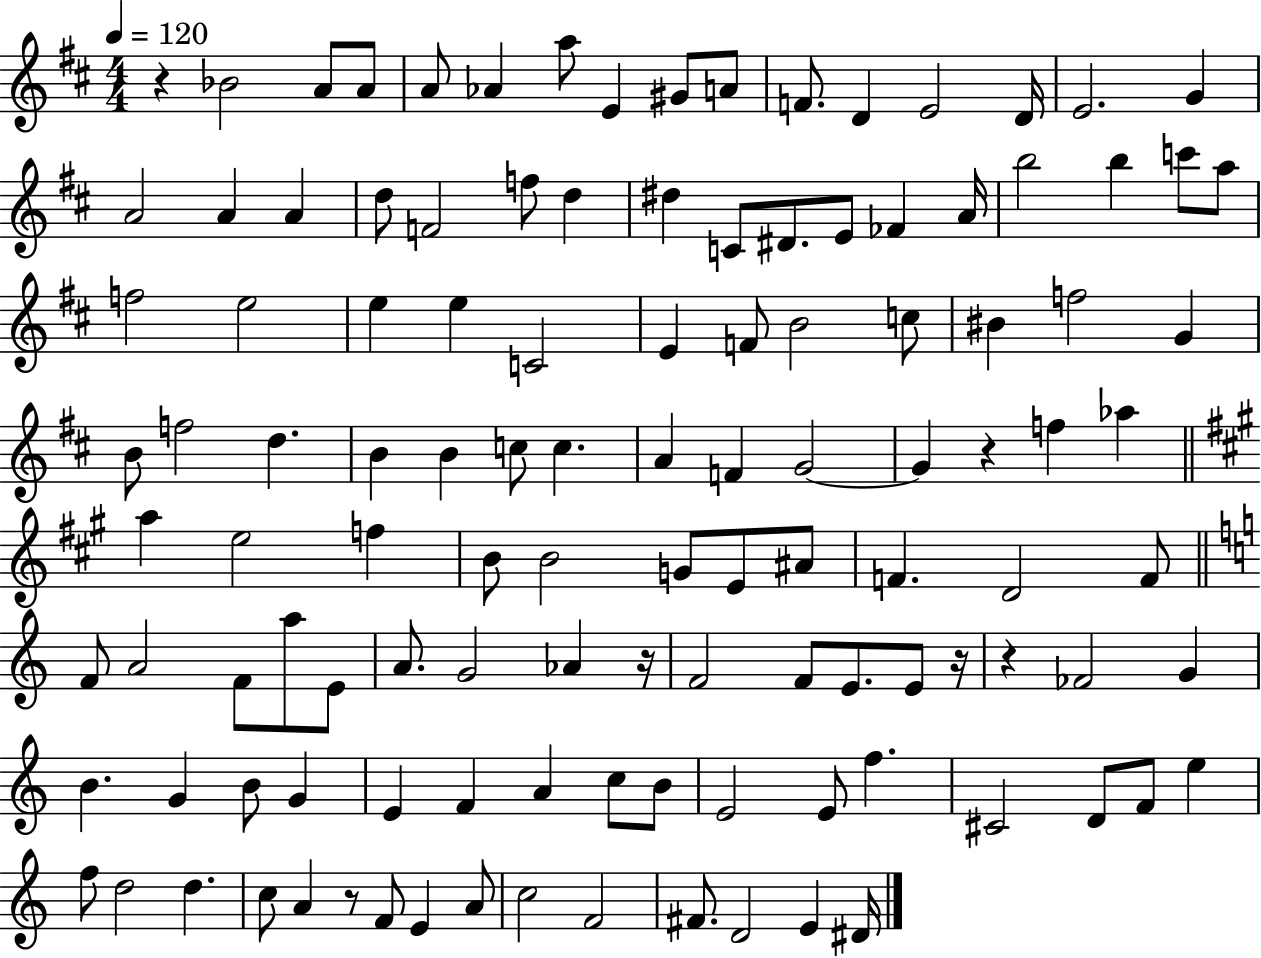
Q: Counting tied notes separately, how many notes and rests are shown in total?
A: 118